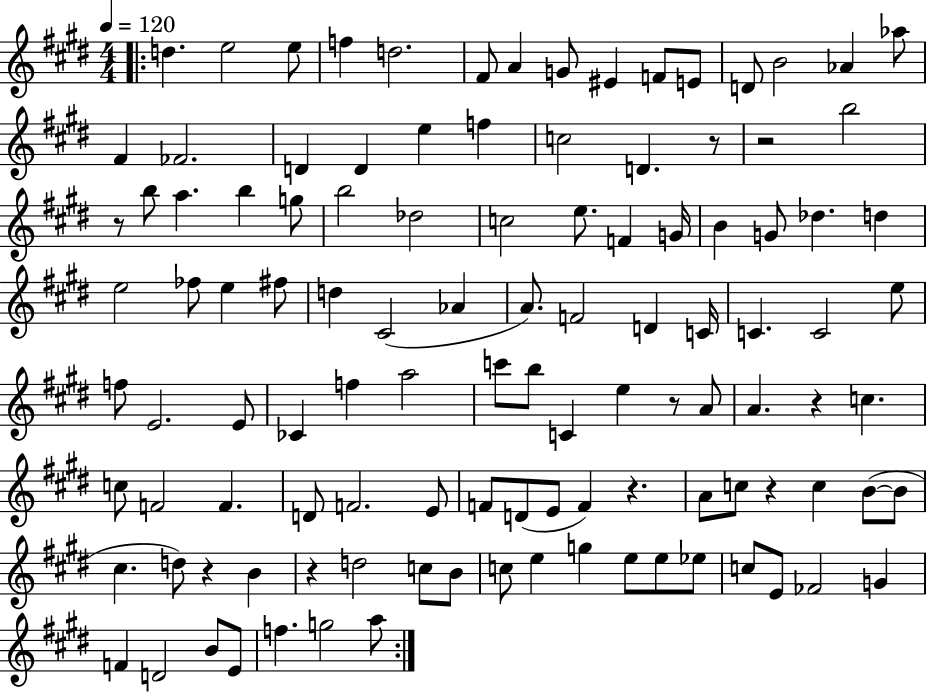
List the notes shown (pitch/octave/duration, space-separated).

D5/q. E5/h E5/e F5/q D5/h. F#4/e A4/q G4/e E#4/q F4/e E4/e D4/e B4/h Ab4/q Ab5/e F#4/q Fb4/h. D4/q D4/q E5/q F5/q C5/h D4/q. R/e R/h B5/h R/e B5/e A5/q. B5/q G5/e B5/h Db5/h C5/h E5/e. F4/q G4/s B4/q G4/e Db5/q. D5/q E5/h Fb5/e E5/q F#5/e D5/q C#4/h Ab4/q A4/e. F4/h D4/q C4/s C4/q. C4/h E5/e F5/e E4/h. E4/e Cb4/q F5/q A5/h C6/e B5/e C4/q E5/q R/e A4/e A4/q. R/q C5/q. C5/e F4/h F4/q. D4/e F4/h. E4/e F4/e D4/e E4/e F4/q R/q. A4/e C5/e R/q C5/q B4/e B4/e C#5/q. D5/e R/q B4/q R/q D5/h C5/e B4/e C5/e E5/q G5/q E5/e E5/e Eb5/e C5/e E4/e Fb4/h G4/q F4/q D4/h B4/e E4/e F5/q. G5/h A5/e